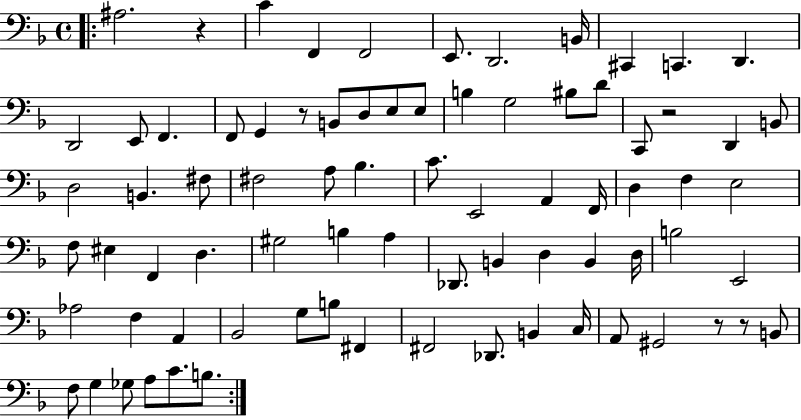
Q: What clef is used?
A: bass